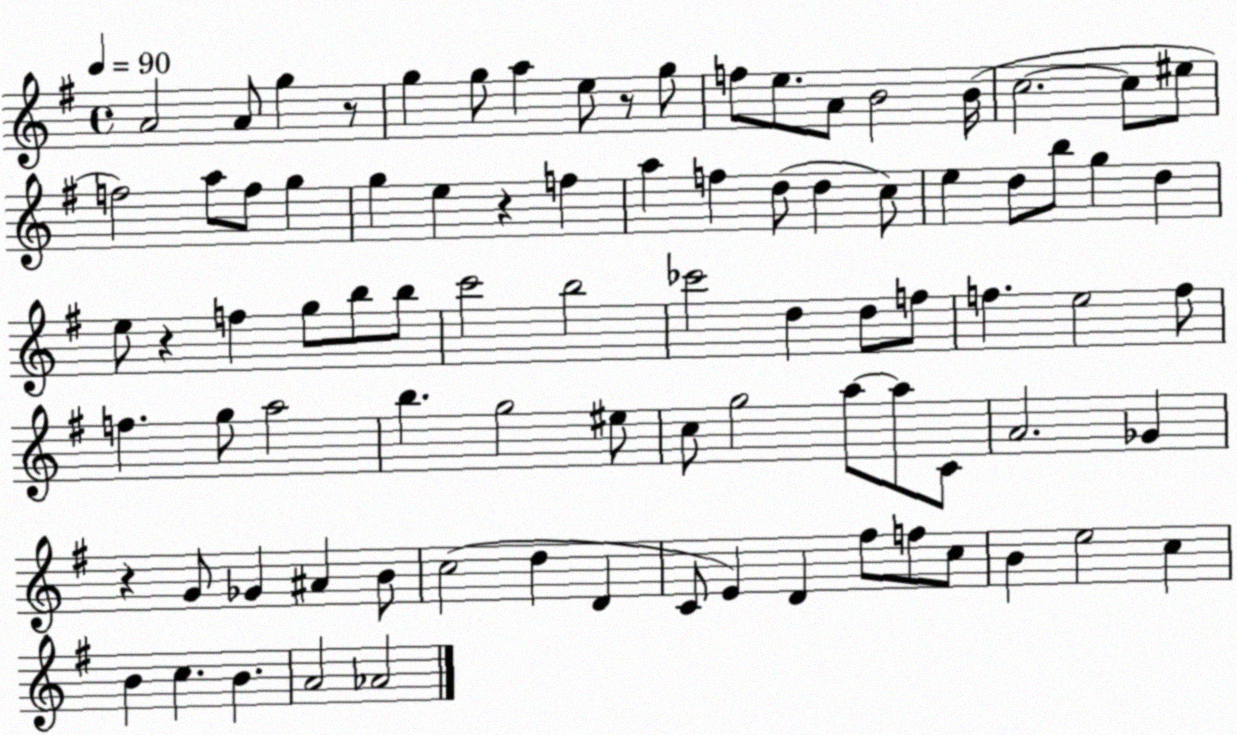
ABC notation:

X:1
T:
M:C
L:1/8
Q:1/4=90
K:G
A4 A g2 z | g2 g a2 e z g | =f e3/2 A B4 (B/2 | c6- c ^e |
=f4) a =f g2 | g2 e2 z2 =f2 | a2 =f2 (d d2 c) | e2 d b g2 d2 |
e z2 =f2 g b b | c'4 b4 | _c'4 d2 d =f | =f3 e4 =f |
=f3 g a4 | b3 g4 ^e | c g4 a- a C | A6 _G2 |
z2 G _G2 ^A2 B | (c4 d2 D2 | C E2) D2 f =f c | B2 e4 c2 |
B2 c3 B3 | A4 _A4 |]